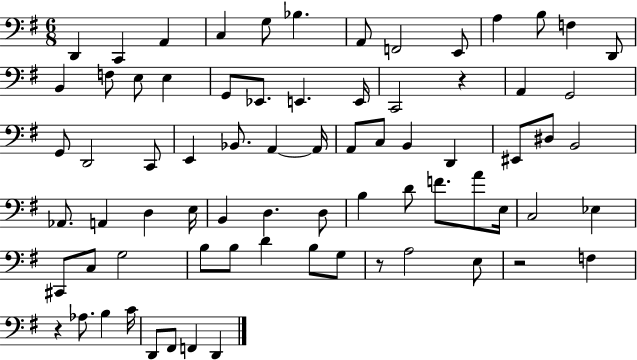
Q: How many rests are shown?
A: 4